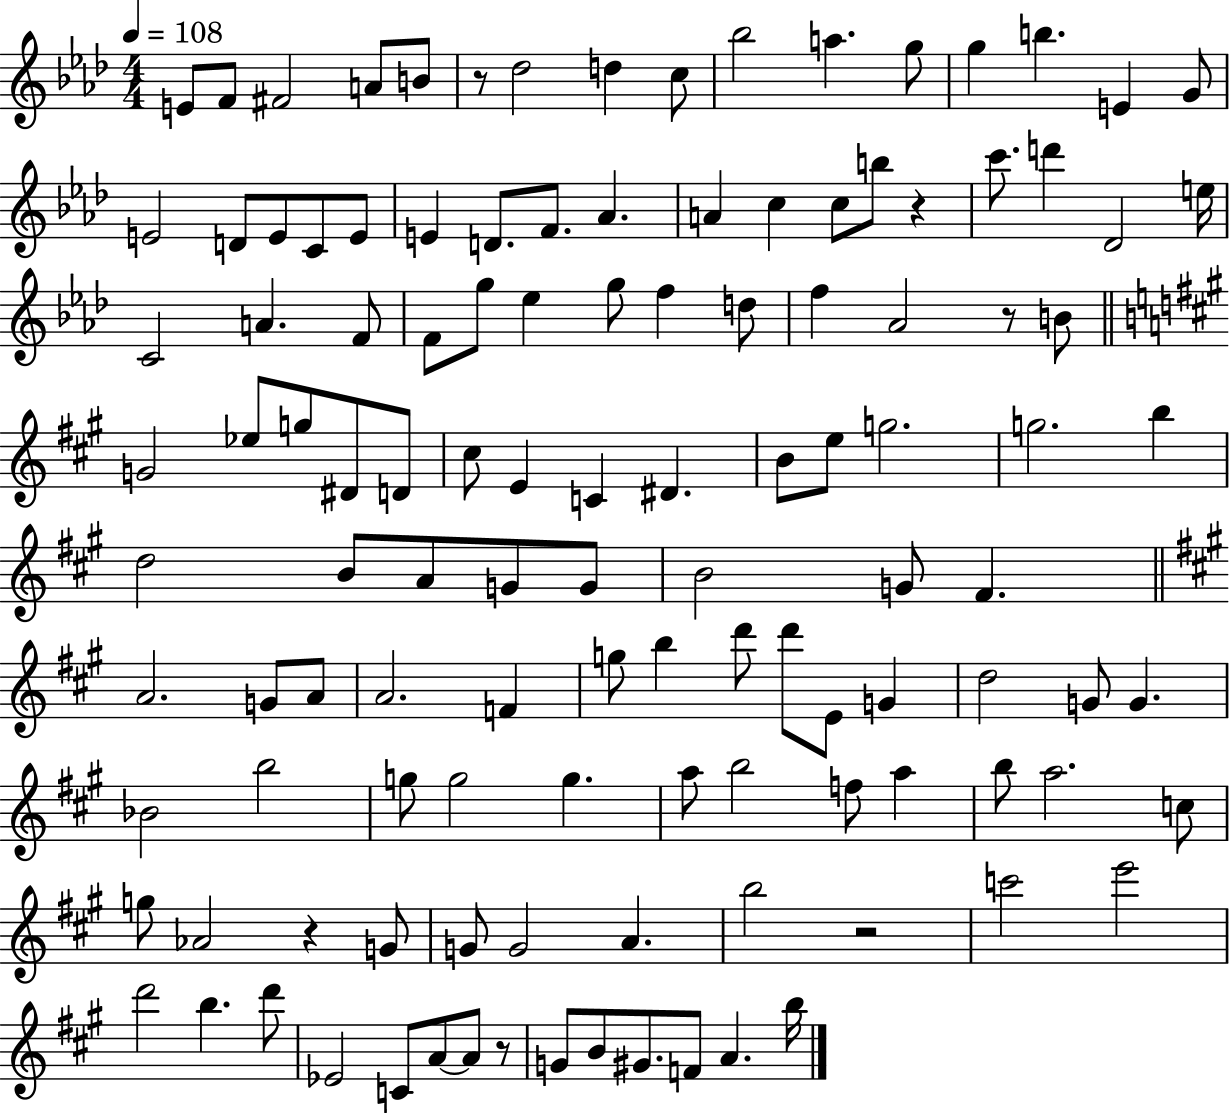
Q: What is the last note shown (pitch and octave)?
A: B5